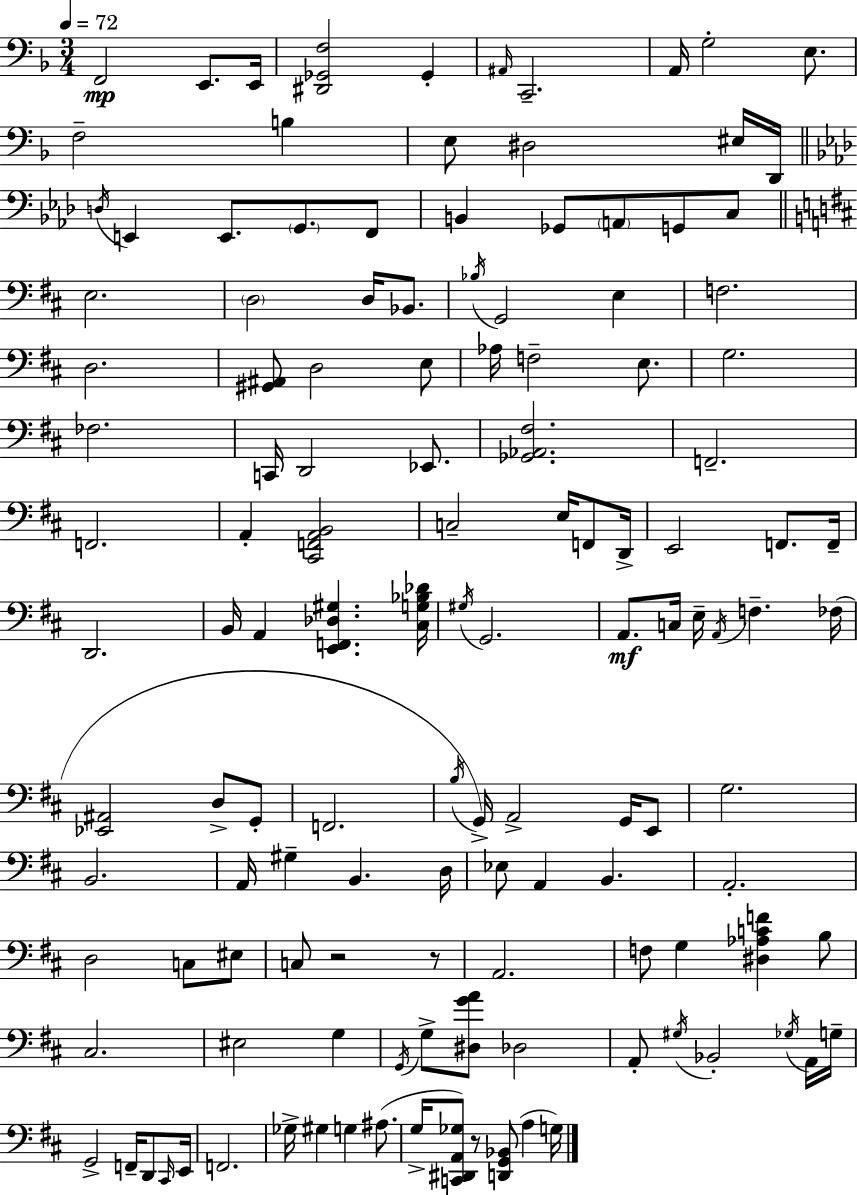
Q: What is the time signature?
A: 3/4